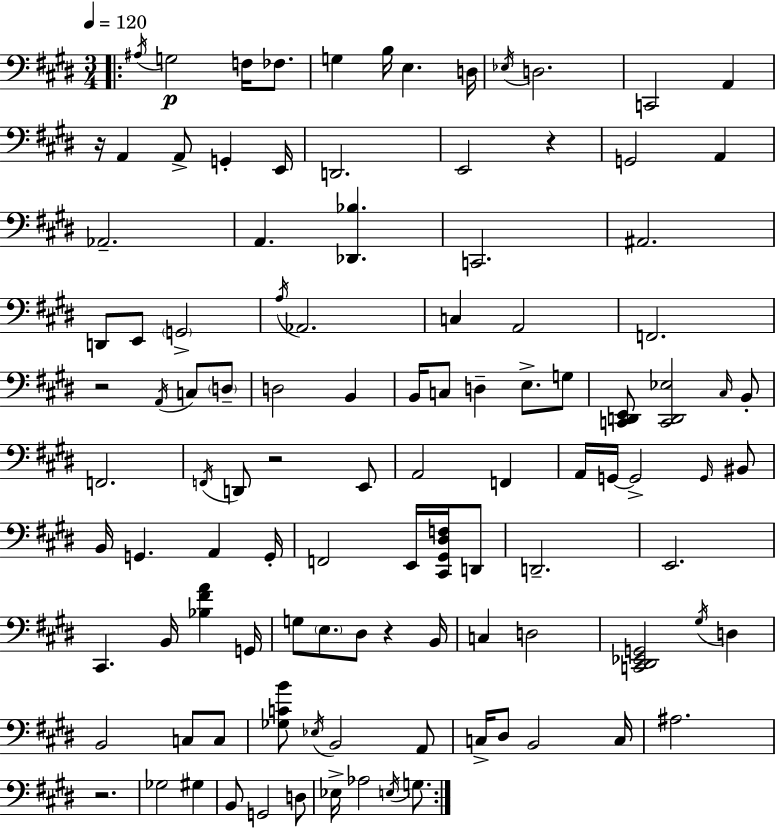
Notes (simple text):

{A#3/s} G3/h F3/s Fb3/e. G3/q B3/s E3/q. D3/s {Eb3/s} D3/h. C2/h A2/q R/s A2/q A2/e G2/q E2/s D2/h. E2/h R/q G2/h A2/q Ab2/h. A2/q. [Db2,Bb3]/q. C2/h. A#2/h. D2/e E2/e G2/h {A3/s} Ab2/h. C3/q A2/h F2/h. R/h {A2/s} C3/e D3/e D3/h B2/q B2/s C3/e D3/q E3/e. G3/e [C2,D2,E2]/e [C2,D2,Eb3]/h {C#3/s} B2/e F2/h. {F2/s} D2/e R/h E2/e A2/h F2/q A2/s G2/s G2/h {G2/s} B#2/e B2/s G2/q. A2/q G2/s F2/h E2/s [C#2,G#2,D#3,F3]/s D2/e D2/h. E2/h. C#2/q. B2/s [Bb3,F#4,A4]/q G2/s G3/e E3/e. D#3/e R/q B2/s C3/q D3/h [C2,D#2,Eb2,G2]/h {G#3/s} D3/q B2/h C3/e C3/e [Gb3,C4,B4]/e {Eb3/s} B2/h A2/e C3/s D#3/e B2/h C3/s A#3/h. R/h. Gb3/h G#3/q B2/e G2/h D3/e Eb3/s Ab3/h {E3/s} G3/e.